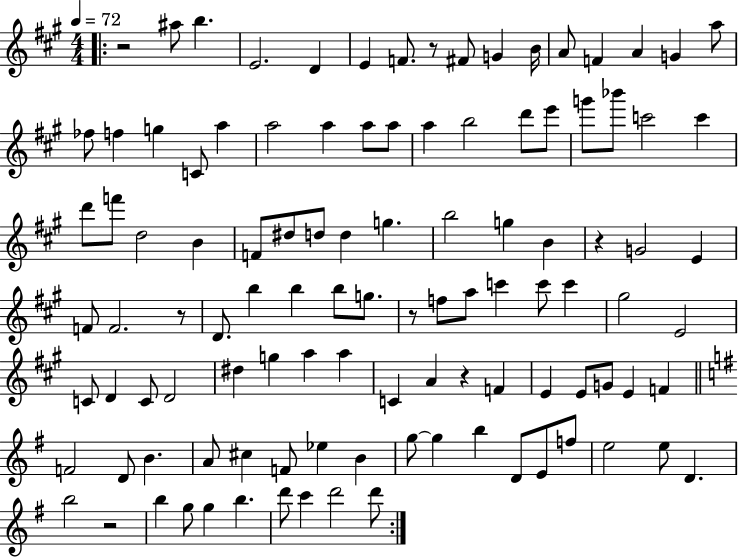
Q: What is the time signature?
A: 4/4